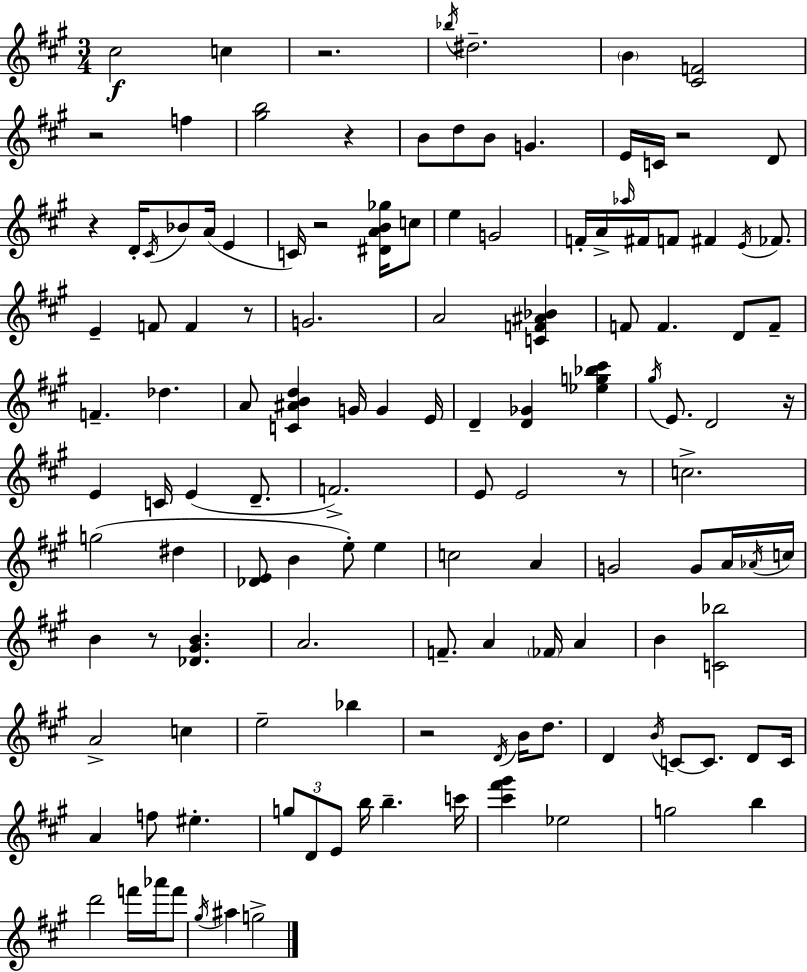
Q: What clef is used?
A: treble